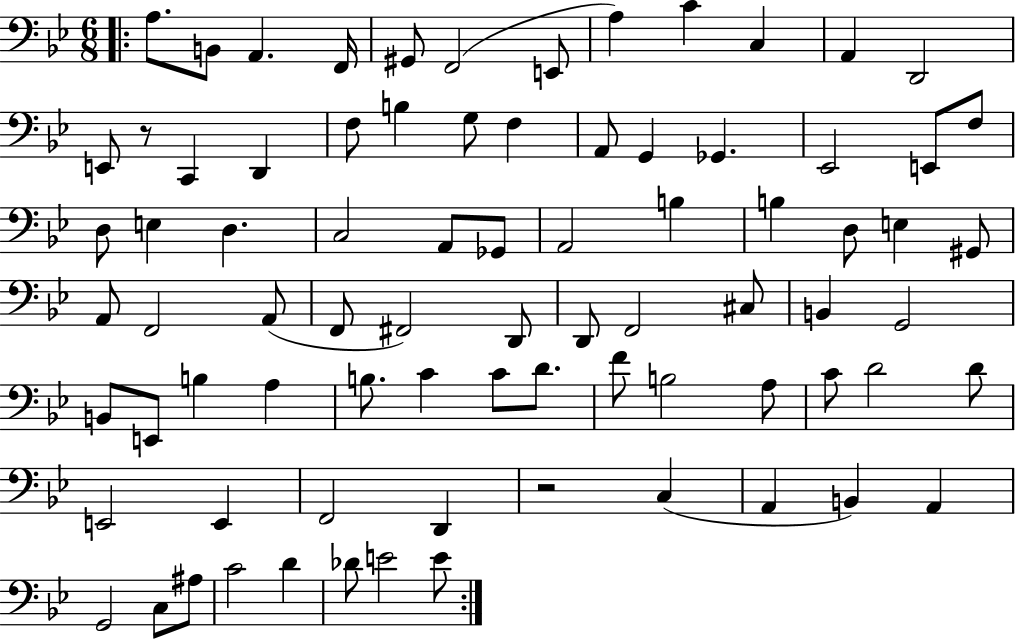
{
  \clef bass
  \numericTimeSignature
  \time 6/8
  \key bes \major
  \repeat volta 2 { \bar ".|:" a8. b,8 a,4. f,16 | gis,8 f,2( e,8 | a4) c'4 c4 | a,4 d,2 | \break e,8 r8 c,4 d,4 | f8 b4 g8 f4 | a,8 g,4 ges,4. | ees,2 e,8 f8 | \break d8 e4 d4. | c2 a,8 ges,8 | a,2 b4 | b4 d8 e4 gis,8 | \break a,8 f,2 a,8( | f,8 fis,2) d,8 | d,8 f,2 cis8 | b,4 g,2 | \break b,8 e,8 b4 a4 | b8. c'4 c'8 d'8. | f'8 b2 a8 | c'8 d'2 d'8 | \break e,2 e,4 | f,2 d,4 | r2 c4( | a,4 b,4) a,4 | \break g,2 c8 ais8 | c'2 d'4 | des'8 e'2 e'8 | }
}